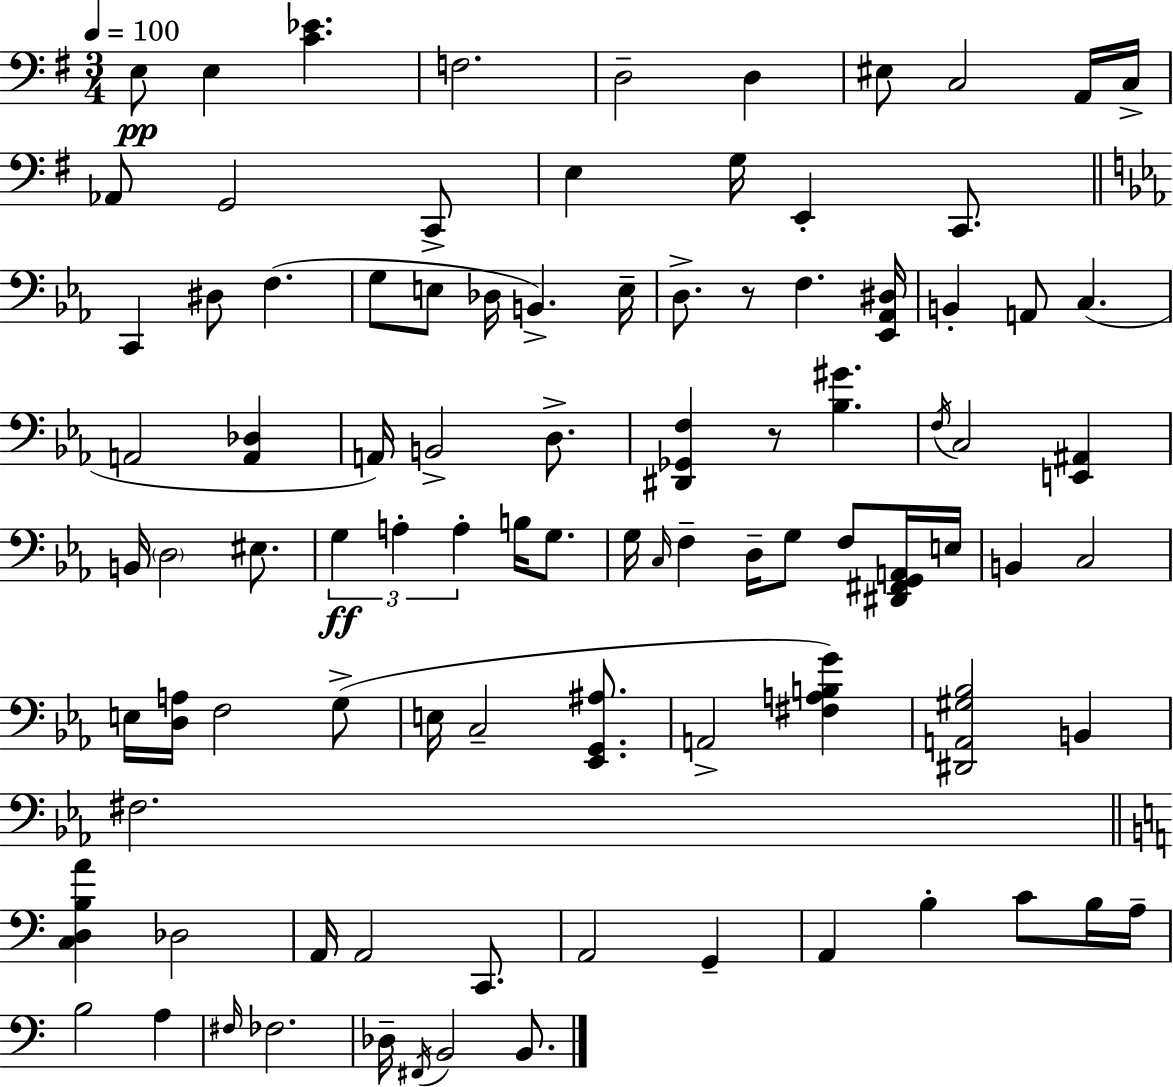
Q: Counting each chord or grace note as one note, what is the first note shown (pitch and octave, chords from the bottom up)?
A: E3